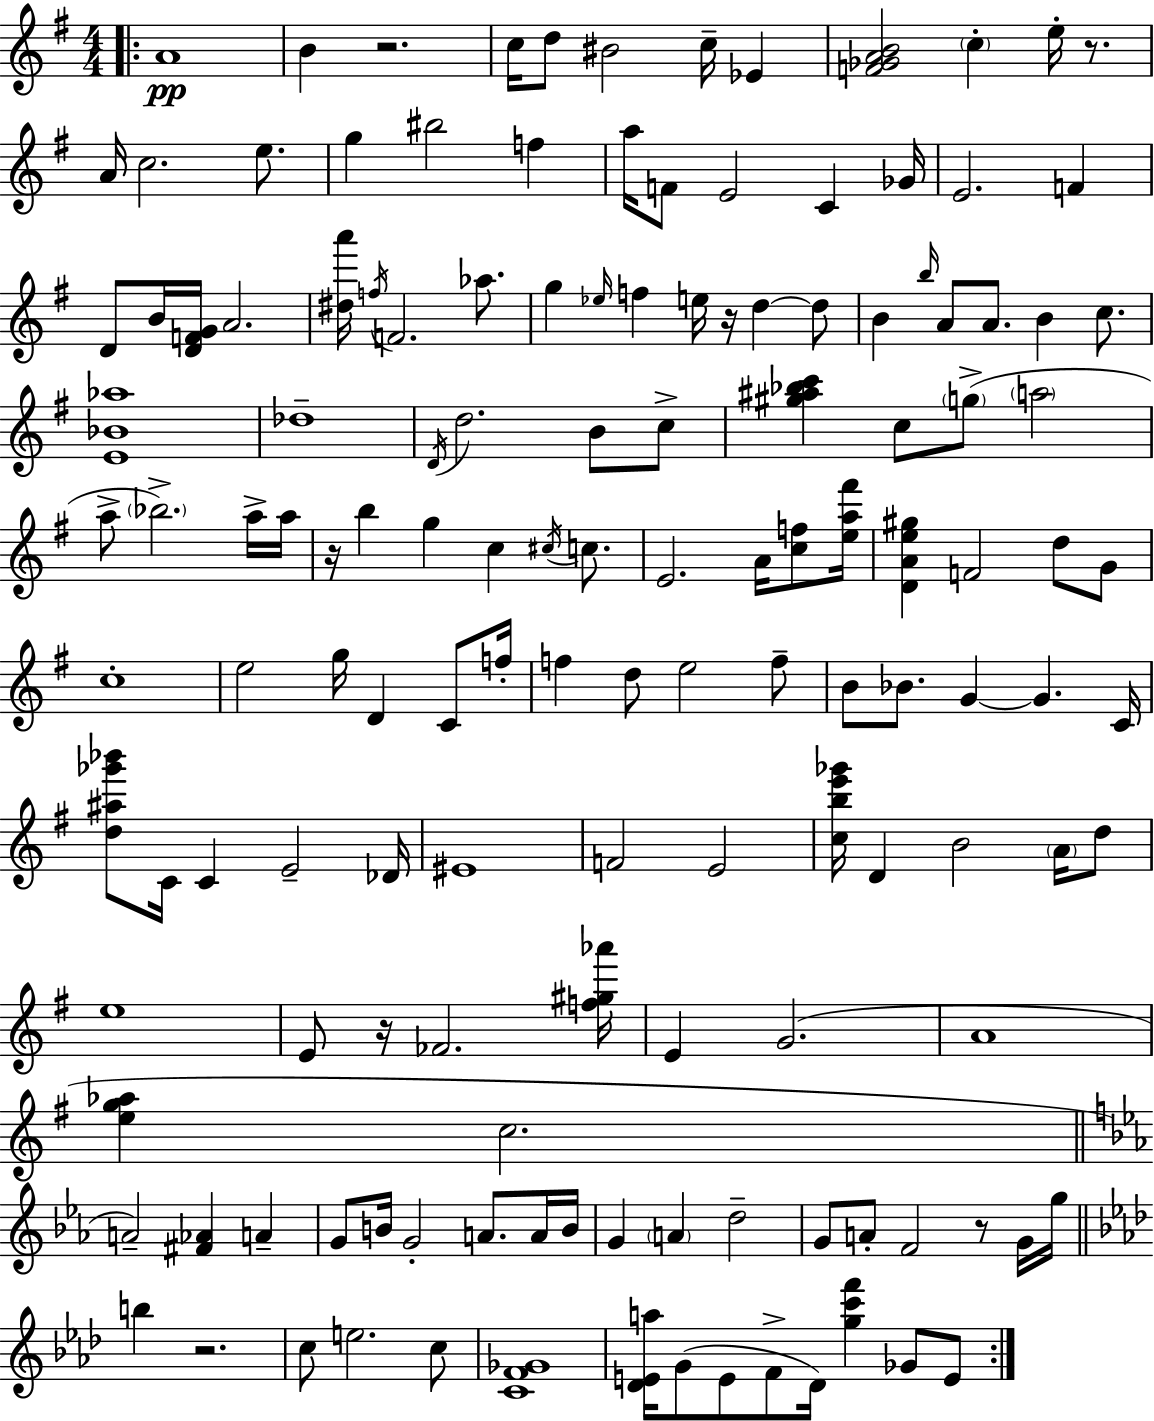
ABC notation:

X:1
T:
M:4/4
L:1/8
K:Em
|: !pp!A8 | B2 z6 | c/2 d ^B4 !tenuto!c/2 _E2 | [=F_GAB]4 .c2 .e/2 z3/2 |
A/2 c6 e3/2 | g2 ^b4 =f2 | a/2 =F E4 C2 _G/2 | E6 =F2 |
D B/2 [D=FG]/2 A6 | [^da']/2 {/=f/2} =F6 _a3/2 | g2 {_e/2} =f2 =e/2 z/2 d2- d | B2 {b/2} A A3/2 B2 c3/2 |
[E_B_a]8 | !tenuto!_d8 | {/D/2} d6 B !accent!c | [^g^a_bc']2 c (!accent!=g =a4 |
!accent!a !accent!_b6) !accent!a/2 a/2 | z/2 b2 g2 c2 {/^c/2} =c3/2 | E6 A/2 [c=f] [ea^f']/2 | [DAe^g]2 =F4 d =G |
.c8 | e4 g/2 D2 C .=f/2 | =f2 d e4 !tenuto!=f | B _B3/2 G2- G3 C/2 |
[d^a_g'_b'] C/2 C2 !tenuto!E4 _D/2 | ^E8 | =F4 E4 | [cbe'_g']/2 D2 B4 A/2 d |
e8 | E z/2 _F6 [=f^g_a']/2 | E2 (G6 | A8 |
[eg_a]2 c6 ||
K:Eb
!tenuto!=A4) [^F_A]2 !tenuto!=A2 | G =B/2 .G4 =A3/2 =A/2 =B/2 | G2 =A2 !tenuto!d4 | G .=A F4 z G/2 g/2 ||
K:Fm
=b2 z6 | c =e6 c | [CF_G]8 | [D=E=a]/2 (G =E !accent!F D/2) [gc'f']2 _G =E :|